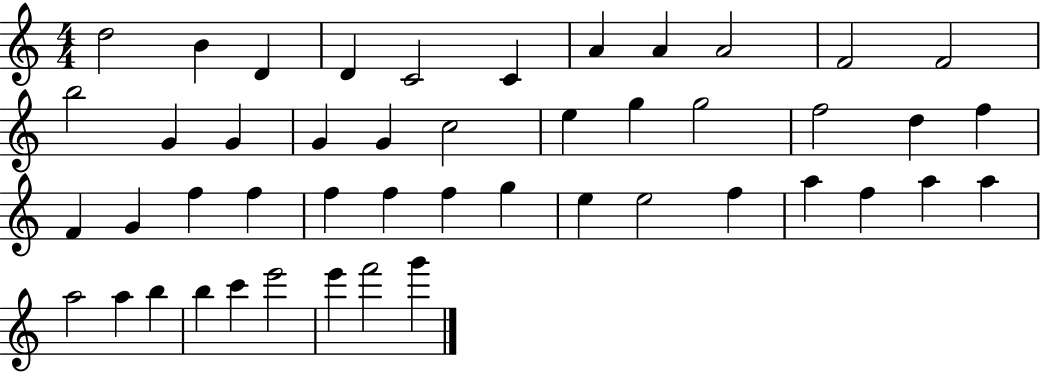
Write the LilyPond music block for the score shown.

{
  \clef treble
  \numericTimeSignature
  \time 4/4
  \key c \major
  d''2 b'4 d'4 | d'4 c'2 c'4 | a'4 a'4 a'2 | f'2 f'2 | \break b''2 g'4 g'4 | g'4 g'4 c''2 | e''4 g''4 g''2 | f''2 d''4 f''4 | \break f'4 g'4 f''4 f''4 | f''4 f''4 f''4 g''4 | e''4 e''2 f''4 | a''4 f''4 a''4 a''4 | \break a''2 a''4 b''4 | b''4 c'''4 e'''2 | e'''4 f'''2 g'''4 | \bar "|."
}